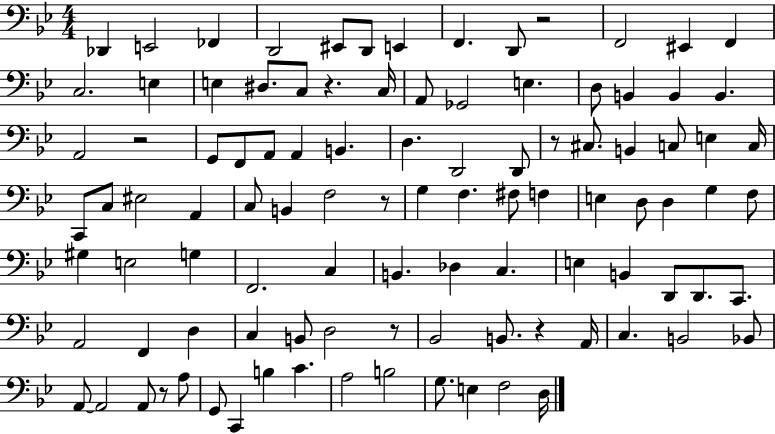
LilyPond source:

{
  \clef bass
  \numericTimeSignature
  \time 4/4
  \key bes \major
  des,4 e,2 fes,4 | d,2 eis,8 d,8 e,4 | f,4. d,8 r2 | f,2 eis,4 f,4 | \break c2. e4 | e4 dis8. c8 r4. c16 | a,8 ges,2 e4. | d8 b,4 b,4 b,4. | \break a,2 r2 | g,8 f,8 a,8 a,4 b,4. | d4. d,2 d,8 | r8 cis8. b,4 c8 e4 c16 | \break c,8 c8 eis2 a,4 | c8 b,4 f2 r8 | g4 f4. fis8 f4 | e4 d8 d4 g4 f8 | \break gis4 e2 g4 | f,2. c4 | b,4. des4 c4. | e4 b,4 d,8 d,8. c,8. | \break a,2 f,4 d4 | c4 b,8 d2 r8 | bes,2 b,8. r4 a,16 | c4. b,2 bes,8 | \break a,8~ a,2 a,8 r8 a8 | g,8 c,4 b4 c'4. | a2 b2 | g8. e4 f2 d16 | \break \bar "|."
}